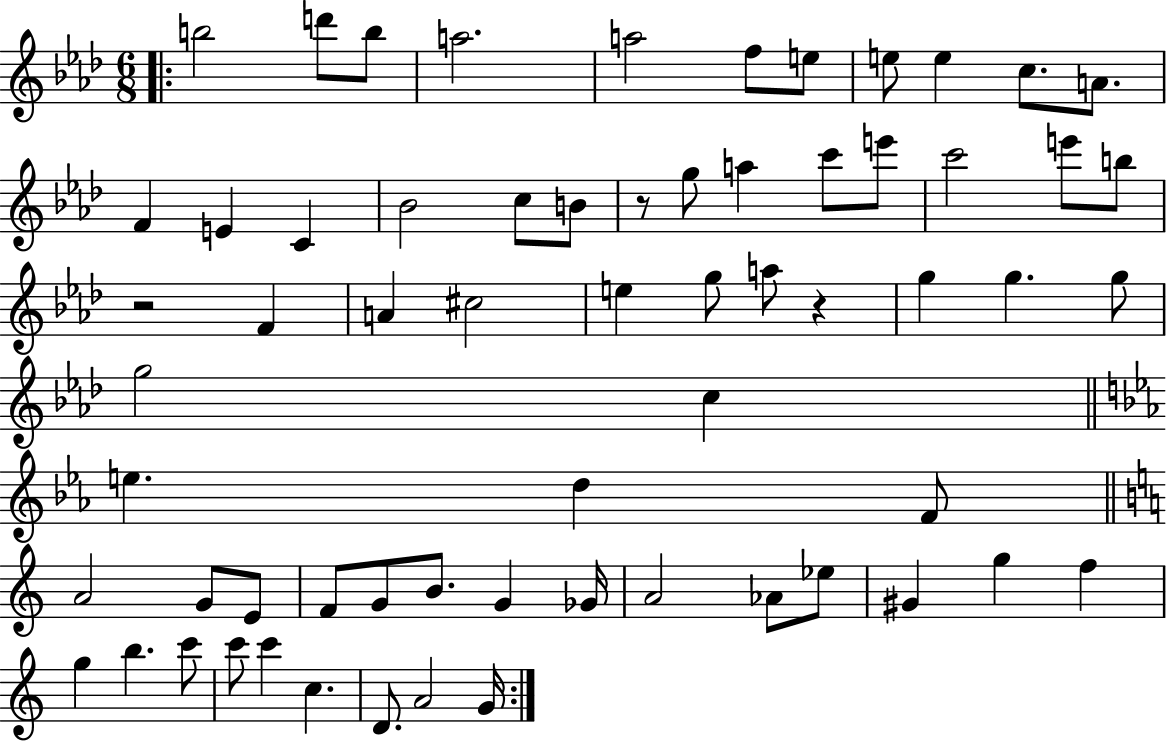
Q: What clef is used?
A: treble